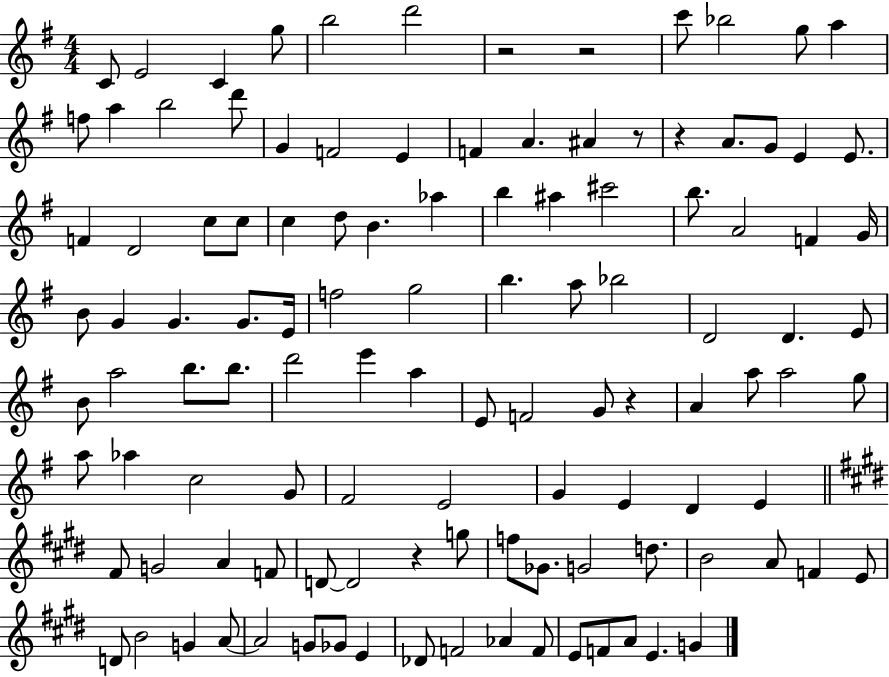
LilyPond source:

{
  \clef treble
  \numericTimeSignature
  \time 4/4
  \key g \major
  c'8 e'2 c'4 g''8 | b''2 d'''2 | r2 r2 | c'''8 bes''2 g''8 a''4 | \break f''8 a''4 b''2 d'''8 | g'4 f'2 e'4 | f'4 a'4. ais'4 r8 | r4 a'8. g'8 e'4 e'8. | \break f'4 d'2 c''8 c''8 | c''4 d''8 b'4. aes''4 | b''4 ais''4 cis'''2 | b''8. a'2 f'4 g'16 | \break b'8 g'4 g'4. g'8. e'16 | f''2 g''2 | b''4. a''8 bes''2 | d'2 d'4. e'8 | \break b'8 a''2 b''8. b''8. | d'''2 e'''4 a''4 | e'8 f'2 g'8 r4 | a'4 a''8 a''2 g''8 | \break a''8 aes''4 c''2 g'8 | fis'2 e'2 | g'4 e'4 d'4 e'4 | \bar "||" \break \key e \major fis'8 g'2 a'4 f'8 | d'8~ d'2 r4 g''8 | f''8 ges'8. g'2 d''8. | b'2 a'8 f'4 e'8 | \break d'8 b'2 g'4 a'8~ | a'2 g'8 ges'8 e'4 | des'8 f'2 aes'4 f'8 | e'8 f'8 a'8 e'4. g'4 | \break \bar "|."
}